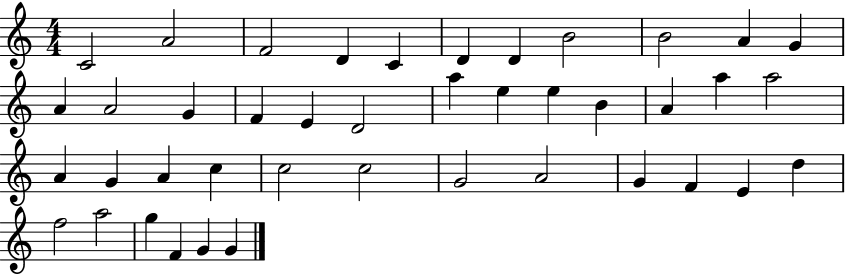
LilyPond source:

{
  \clef treble
  \numericTimeSignature
  \time 4/4
  \key c \major
  c'2 a'2 | f'2 d'4 c'4 | d'4 d'4 b'2 | b'2 a'4 g'4 | \break a'4 a'2 g'4 | f'4 e'4 d'2 | a''4 e''4 e''4 b'4 | a'4 a''4 a''2 | \break a'4 g'4 a'4 c''4 | c''2 c''2 | g'2 a'2 | g'4 f'4 e'4 d''4 | \break f''2 a''2 | g''4 f'4 g'4 g'4 | \bar "|."
}